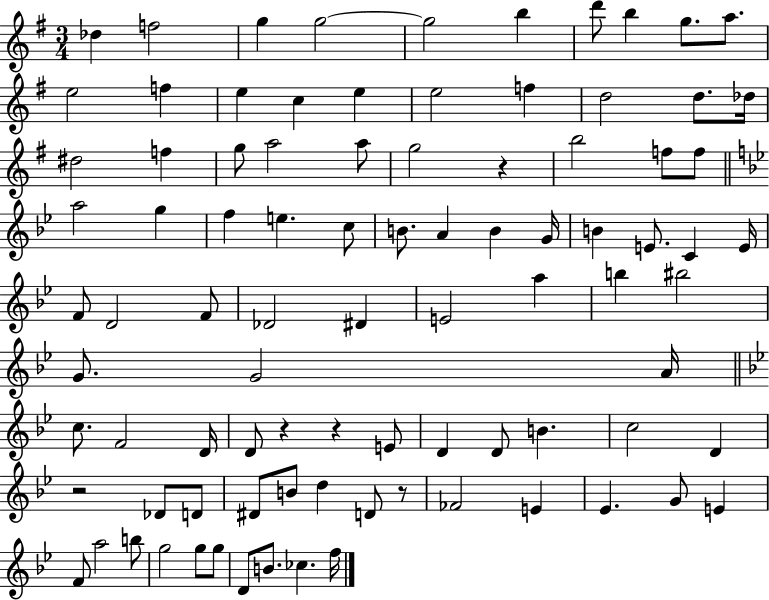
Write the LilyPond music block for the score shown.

{
  \clef treble
  \numericTimeSignature
  \time 3/4
  \key g \major
  des''4 f''2 | g''4 g''2~ | g''2 b''4 | d'''8 b''4 g''8. a''8. | \break e''2 f''4 | e''4 c''4 e''4 | e''2 f''4 | d''2 d''8. des''16 | \break dis''2 f''4 | g''8 a''2 a''8 | g''2 r4 | b''2 f''8 f''8 | \break \bar "||" \break \key bes \major a''2 g''4 | f''4 e''4. c''8 | b'8. a'4 b'4 g'16 | b'4 e'8. c'4 e'16 | \break f'8 d'2 f'8 | des'2 dis'4 | e'2 a''4 | b''4 bis''2 | \break g'8. g'2 a'16 | \bar "||" \break \key bes \major c''8. f'2 d'16 | d'8 r4 r4 e'8 | d'4 d'8 b'4. | c''2 d'4 | \break r2 des'8 d'8 | dis'8 b'8 d''4 d'8 r8 | fes'2 e'4 | ees'4. g'8 e'4 | \break f'8 a''2 b''8 | g''2 g''8 g''8 | d'8 b'8. ces''4. f''16 | \bar "|."
}